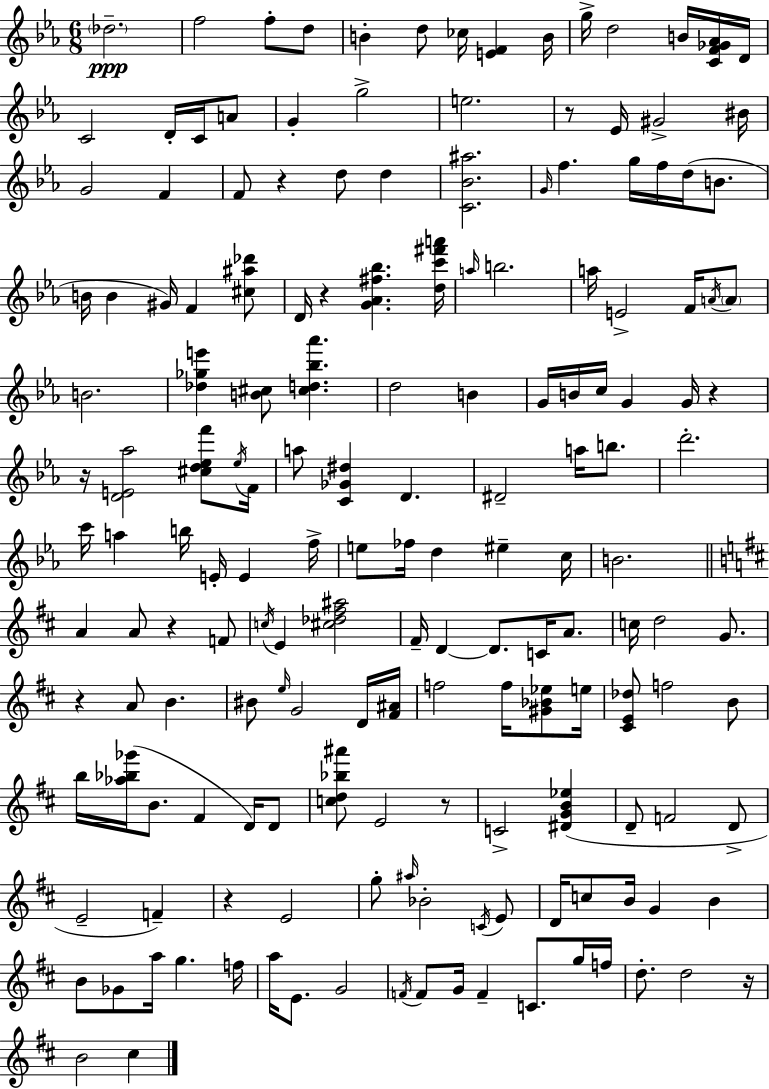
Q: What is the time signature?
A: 6/8